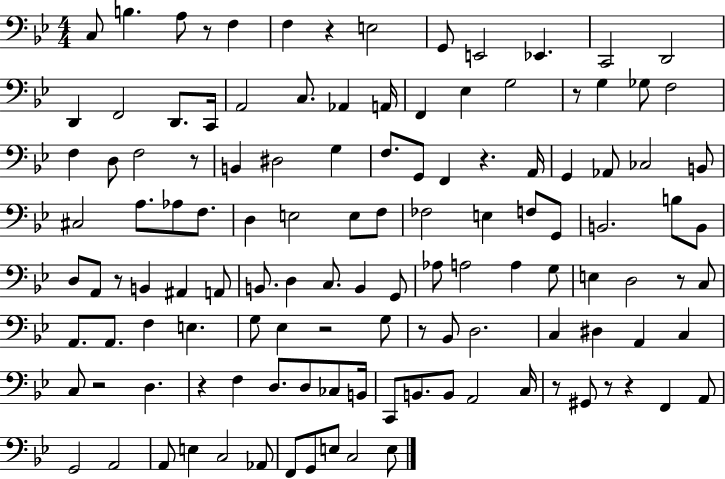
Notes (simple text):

C3/e B3/q. A3/e R/e F3/q F3/q R/q E3/h G2/e E2/h Eb2/q. C2/h D2/h D2/q F2/h D2/e. C2/s A2/h C3/e. Ab2/q A2/s F2/q Eb3/q G3/h R/e G3/q Gb3/e F3/h F3/q D3/e F3/h R/e B2/q D#3/h G3/q F3/e. G2/e F2/q R/q. A2/s G2/q Ab2/e Cb3/h B2/e C#3/h A3/e. Ab3/e F3/e. D3/q E3/h E3/e F3/e Fb3/h E3/q F3/e G2/e B2/h. B3/e B2/e D3/e A2/e R/e B2/q A#2/q A2/e B2/e. D3/q C3/e. B2/q G2/e Ab3/e A3/h A3/q G3/e E3/q D3/h R/e C3/e A2/e. A2/e. F3/q E3/q. G3/e Eb3/q R/h G3/e R/e Bb2/e D3/h. C3/q D#3/q A2/q C3/q C3/e R/h D3/q. R/q F3/q D3/e. D3/e Cb3/e B2/s C2/e B2/e. B2/e A2/h C3/s R/e G#2/e R/e R/q F2/q A2/e G2/h A2/h A2/e E3/q C3/h Ab2/e F2/e G2/e E3/e C3/h E3/e